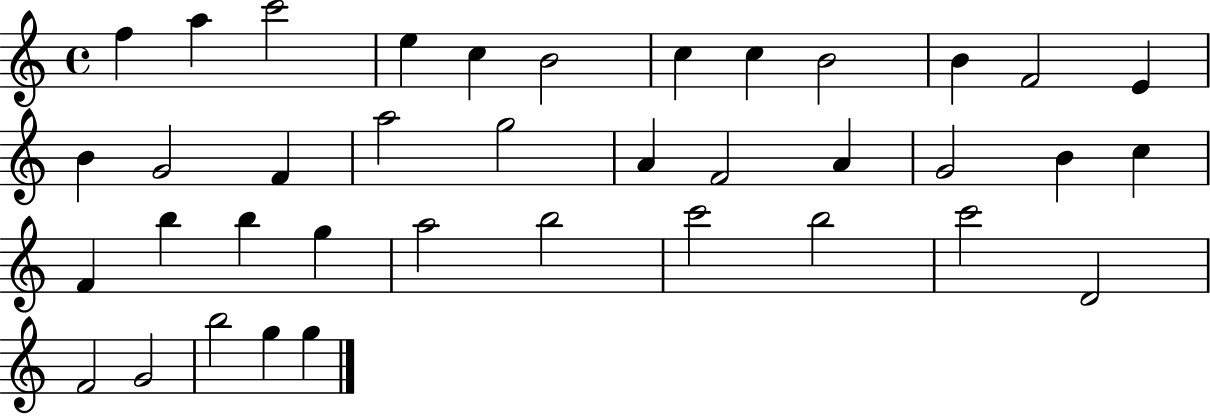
F5/q A5/q C6/h E5/q C5/q B4/h C5/q C5/q B4/h B4/q F4/h E4/q B4/q G4/h F4/q A5/h G5/h A4/q F4/h A4/q G4/h B4/q C5/q F4/q B5/q B5/q G5/q A5/h B5/h C6/h B5/h C6/h D4/h F4/h G4/h B5/h G5/q G5/q